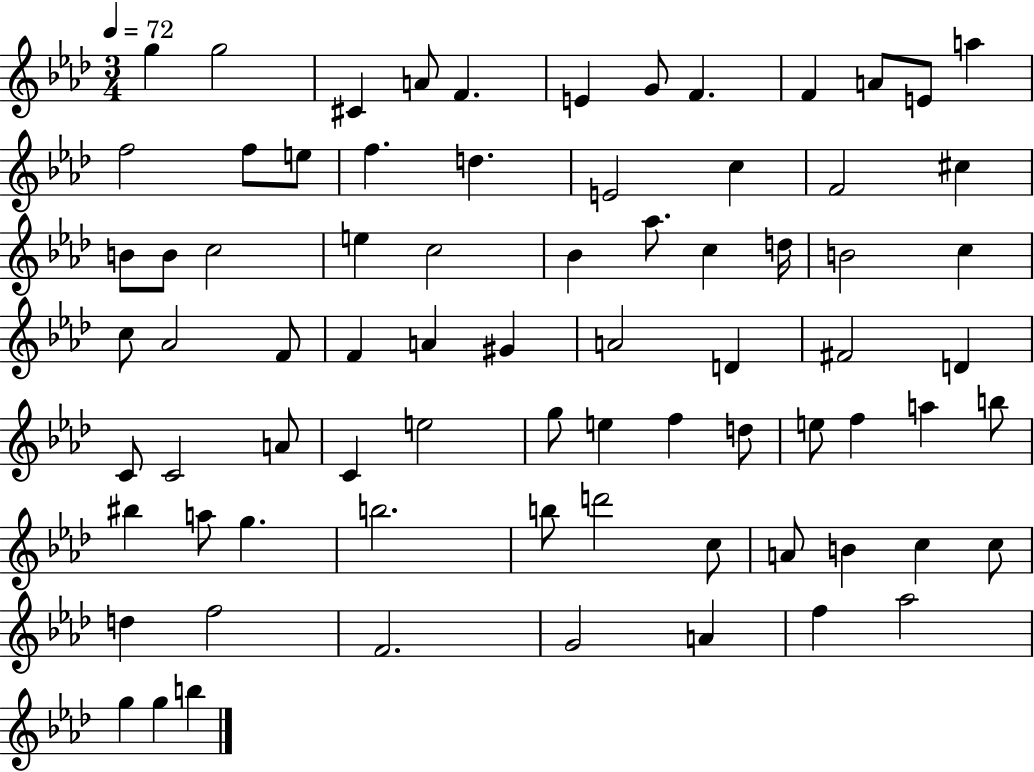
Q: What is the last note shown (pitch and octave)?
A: B5